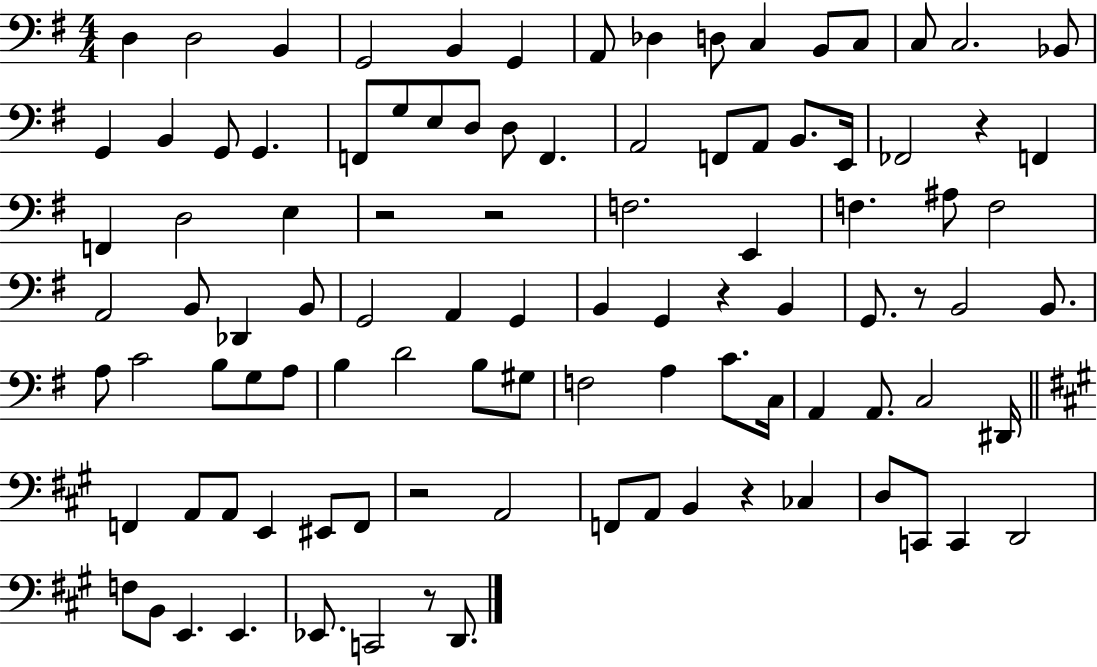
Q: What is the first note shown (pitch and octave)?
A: D3